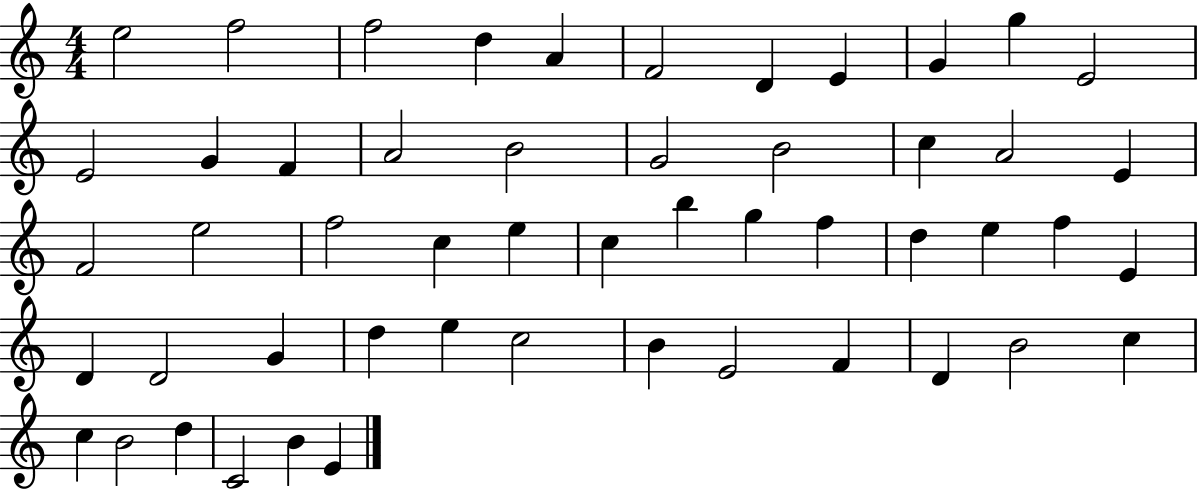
{
  \clef treble
  \numericTimeSignature
  \time 4/4
  \key c \major
  e''2 f''2 | f''2 d''4 a'4 | f'2 d'4 e'4 | g'4 g''4 e'2 | \break e'2 g'4 f'4 | a'2 b'2 | g'2 b'2 | c''4 a'2 e'4 | \break f'2 e''2 | f''2 c''4 e''4 | c''4 b''4 g''4 f''4 | d''4 e''4 f''4 e'4 | \break d'4 d'2 g'4 | d''4 e''4 c''2 | b'4 e'2 f'4 | d'4 b'2 c''4 | \break c''4 b'2 d''4 | c'2 b'4 e'4 | \bar "|."
}